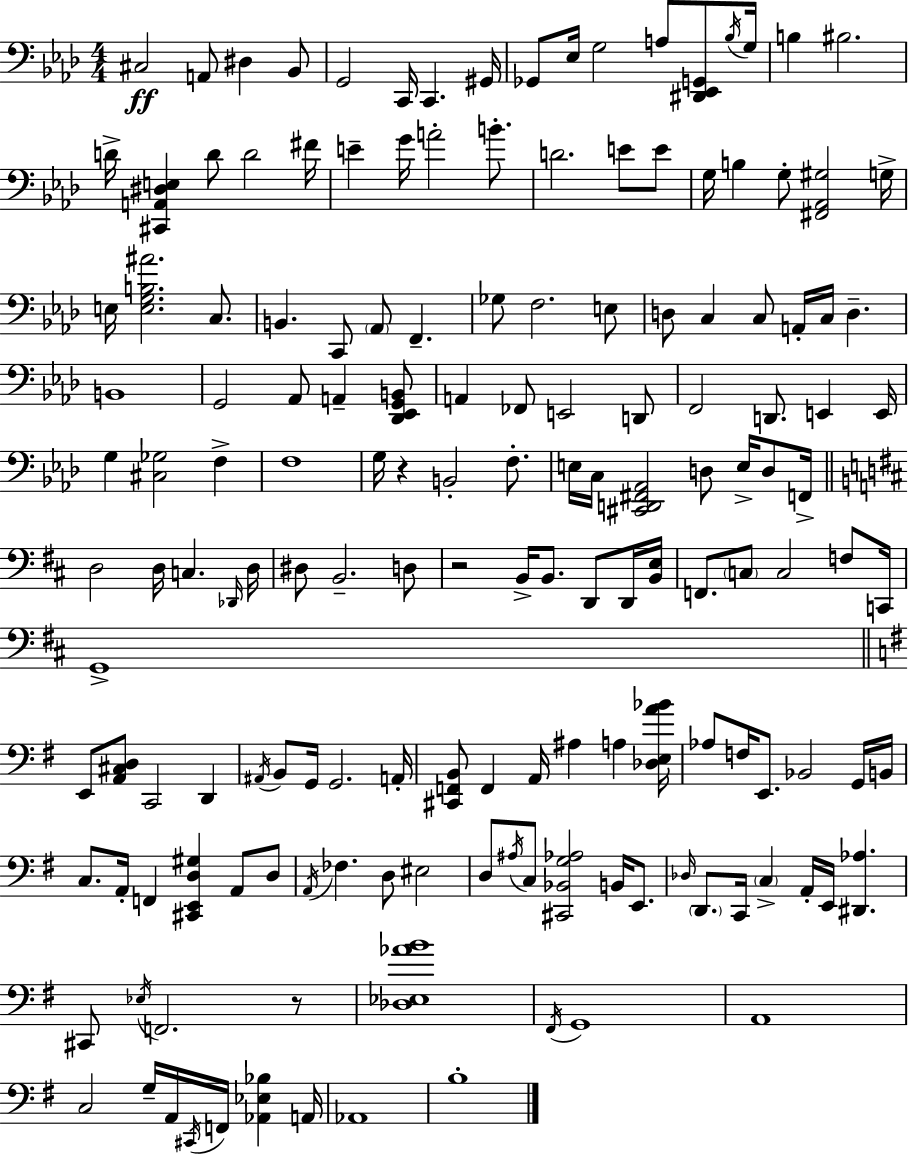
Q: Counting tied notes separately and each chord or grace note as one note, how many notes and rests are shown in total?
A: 159